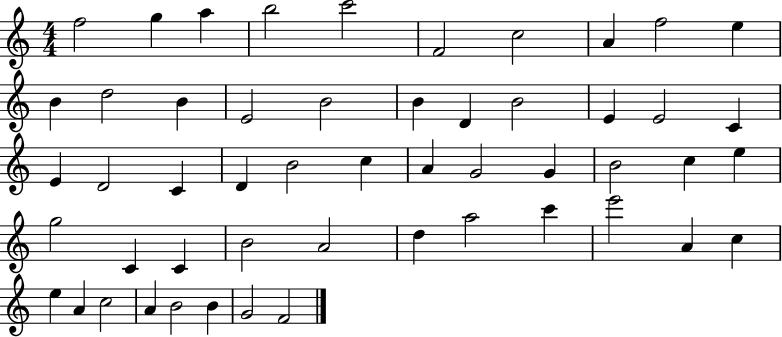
{
  \clef treble
  \numericTimeSignature
  \time 4/4
  \key c \major
  f''2 g''4 a''4 | b''2 c'''2 | f'2 c''2 | a'4 f''2 e''4 | \break b'4 d''2 b'4 | e'2 b'2 | b'4 d'4 b'2 | e'4 e'2 c'4 | \break e'4 d'2 c'4 | d'4 b'2 c''4 | a'4 g'2 g'4 | b'2 c''4 e''4 | \break g''2 c'4 c'4 | b'2 a'2 | d''4 a''2 c'''4 | e'''2 a'4 c''4 | \break e''4 a'4 c''2 | a'4 b'2 b'4 | g'2 f'2 | \bar "|."
}